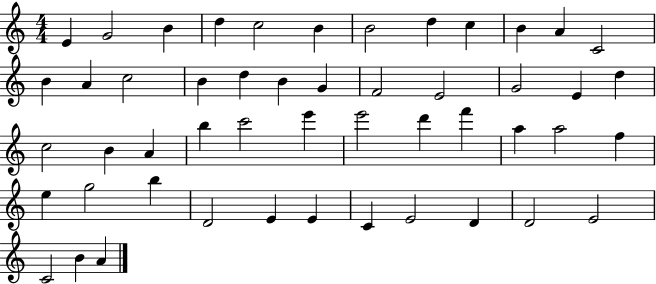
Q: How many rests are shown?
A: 0